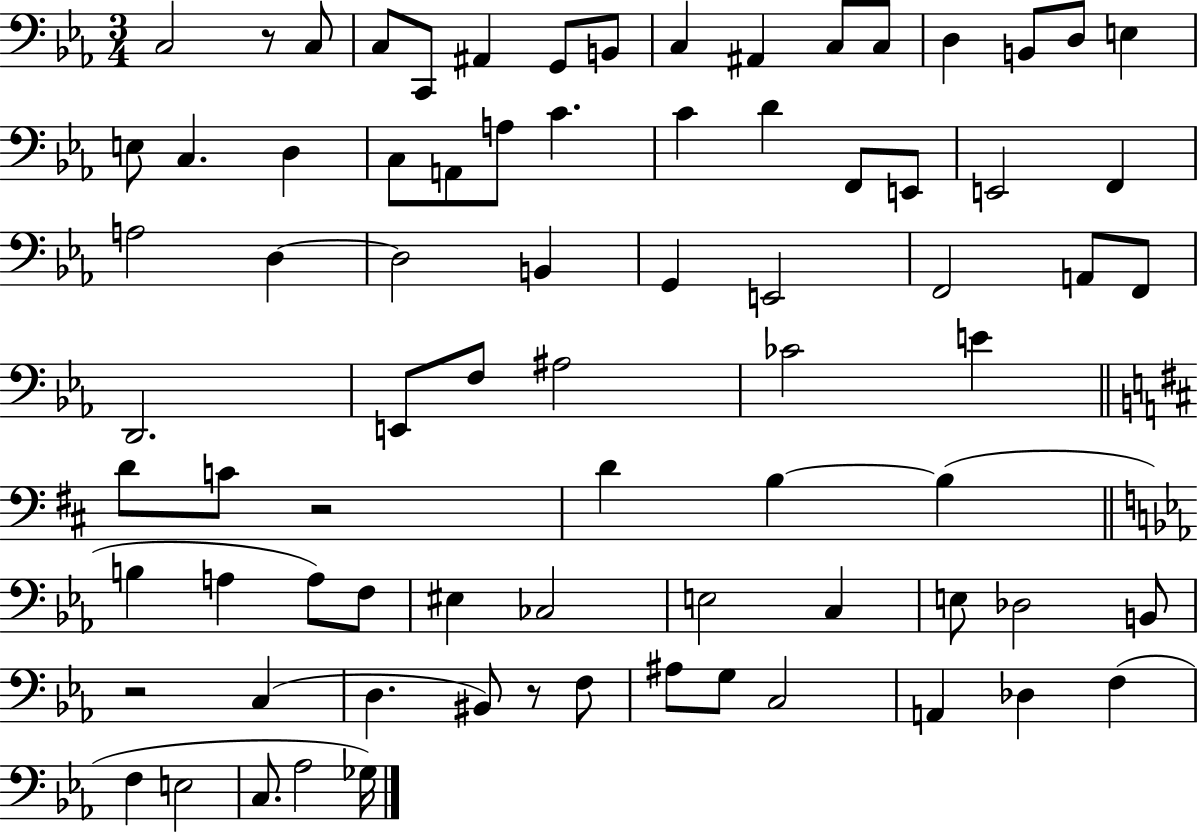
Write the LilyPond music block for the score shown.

{
  \clef bass
  \numericTimeSignature
  \time 3/4
  \key ees \major
  c2 r8 c8 | c8 c,8 ais,4 g,8 b,8 | c4 ais,4 c8 c8 | d4 b,8 d8 e4 | \break e8 c4. d4 | c8 a,8 a8 c'4. | c'4 d'4 f,8 e,8 | e,2 f,4 | \break a2 d4~ | d2 b,4 | g,4 e,2 | f,2 a,8 f,8 | \break d,2. | e,8 f8 ais2 | ces'2 e'4 | \bar "||" \break \key d \major d'8 c'8 r2 | d'4 b4~ b4( | \bar "||" \break \key ees \major b4 a4 a8) f8 | eis4 ces2 | e2 c4 | e8 des2 b,8 | \break r2 c4( | d4. bis,8) r8 f8 | ais8 g8 c2 | a,4 des4 f4( | \break f4 e2 | c8. aes2 ges16) | \bar "|."
}